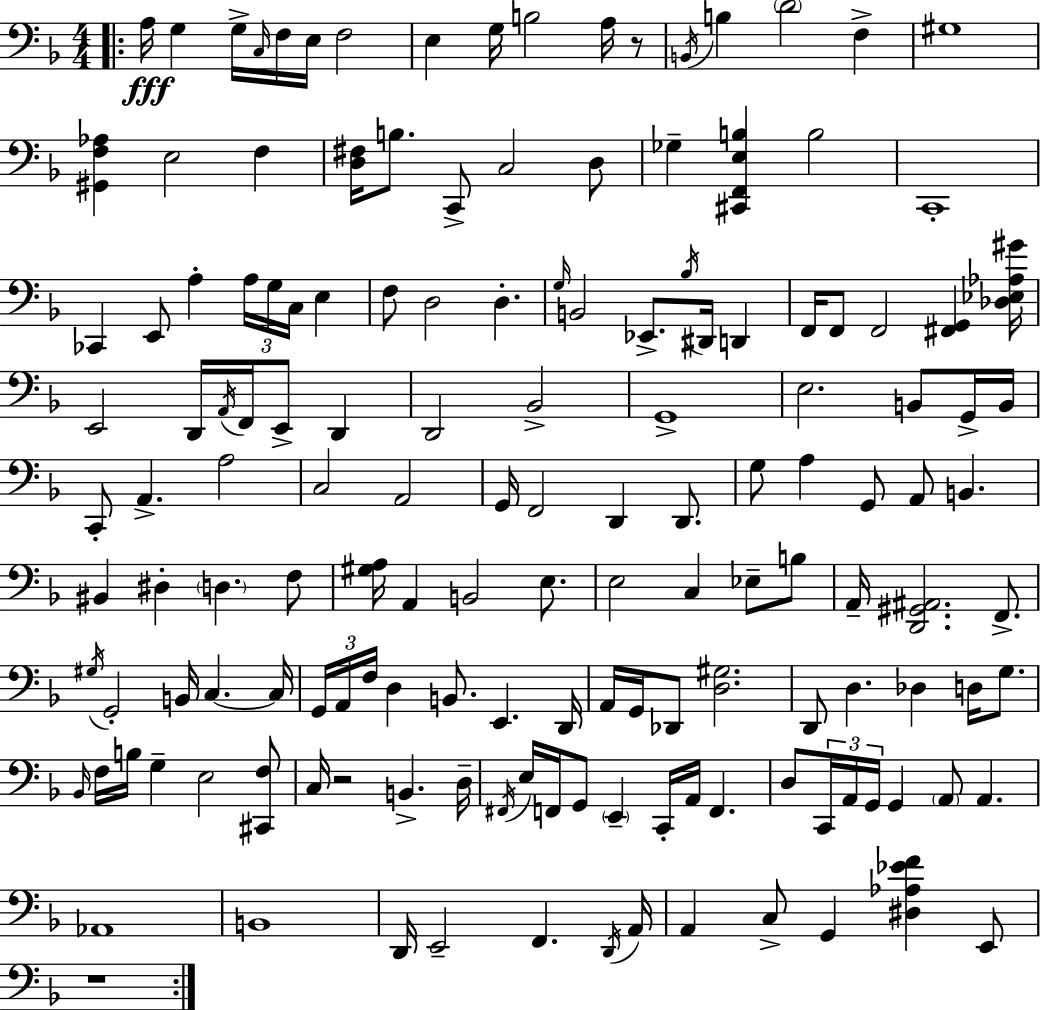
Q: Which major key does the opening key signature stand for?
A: F major